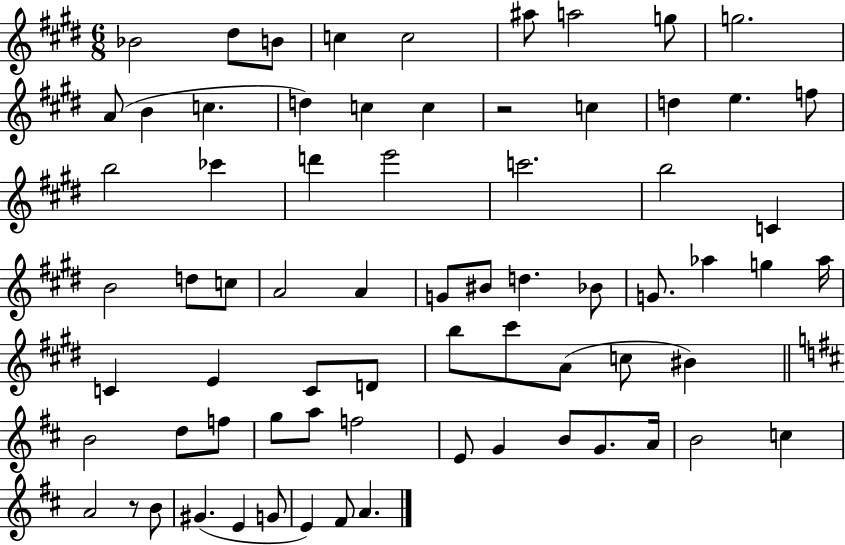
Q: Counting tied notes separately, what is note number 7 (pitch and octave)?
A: A5